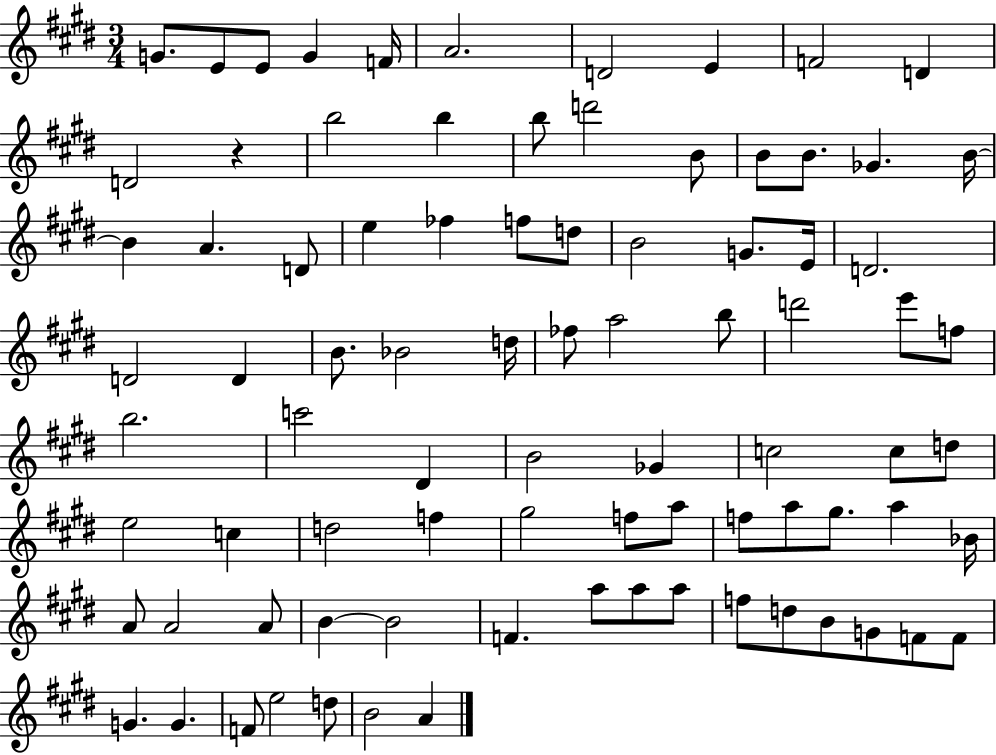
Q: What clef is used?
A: treble